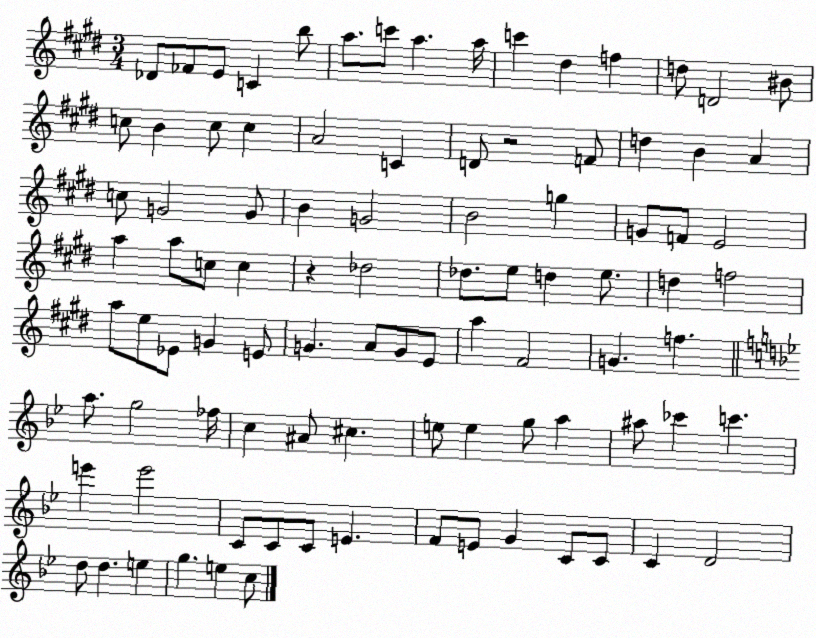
X:1
T:
M:3/4
L:1/8
K:E
_D _F E =C2 b | a3/2 =c' a3 a/2 | =c'2 d2 =f2 | =d =D4 ^B |
=c B2 =c =c2 | A4 =C2 | =D z4 =F | =d2 B2 A2 |
=c =G4 =G | B2 =G4 | B4 =g2 | =G =F E4 |
a2 a =c =c2 | z2 _d4 | _d3/2 e =d2 e3/2 | =d2 =f4 |
a e _E =G2 =E | =G3 A =G E | a2 F4 | =G3 =f3 ||
K:Bb
a3/2 g4 _f/2 | c2 ^A ^c3 | =e =e2 g a2 | ^a _c'2 =c'3 |
=e'2 =e'4 | C C C =E3 | F =E G2 C C | C2 D4 |
d d3 =e2 | g3 =e2 c |]